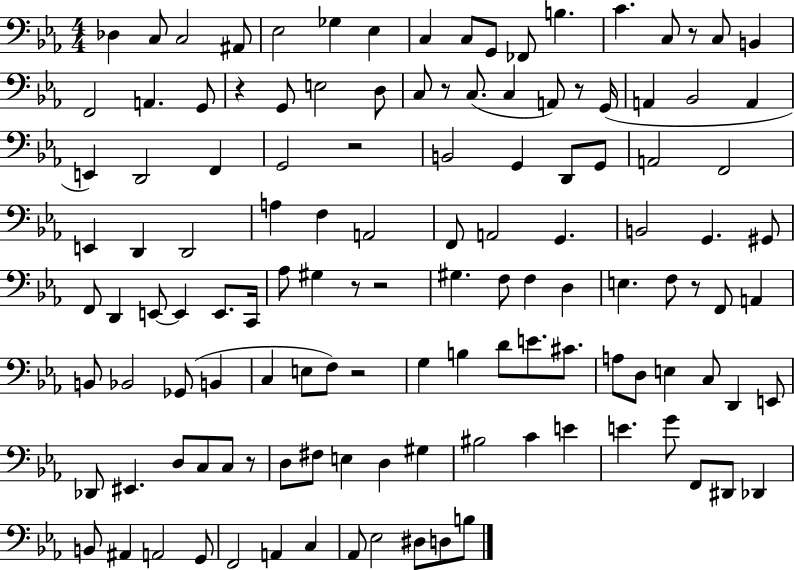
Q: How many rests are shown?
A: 10